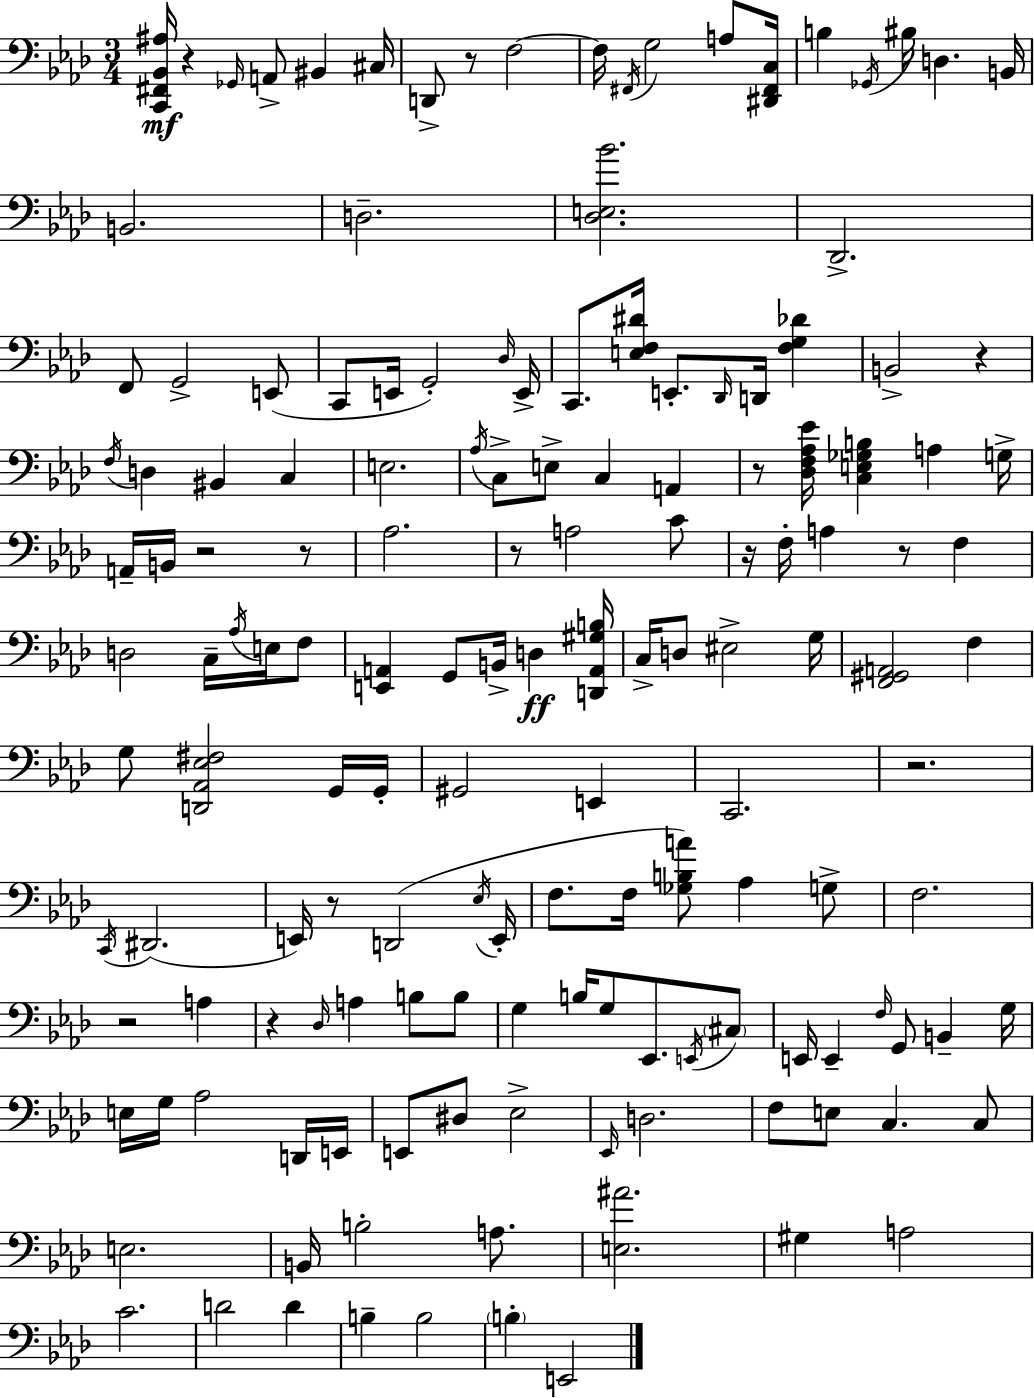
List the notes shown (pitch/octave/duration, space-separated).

[C2,F#2,Bb2,A#3]/s R/q {Gb2/s} A2/e B#2/q C#3/s D2/e R/e F3/h F3/s {F#2/s} G3/h A3/e [D#2,F#2,C3]/s B3/q {Gb2/s} B#3/s D3/q. B2/s B2/h. D3/h. [Db3,E3,Bb4]/h. Db2/h. F2/e G2/h E2/e C2/e E2/s G2/h {Db3/s} E2/s C2/e. [E3,F3,D#4]/s E2/e. {Db2/s} D2/s [F3,G3,Db4]/q B2/h R/q {F3/s} D3/q B#2/q C3/q E3/h. {Ab3/s} C3/e E3/e C3/q A2/q R/e [Db3,F3,Ab3,Eb4]/s [C3,E3,Gb3,B3]/q A3/q G3/s A2/s B2/s R/h R/e Ab3/h. R/e A3/h C4/e R/s F3/s A3/q R/e F3/q D3/h C3/s {Ab3/s} E3/s F3/e [E2,A2]/q G2/e B2/s D3/q [D2,A2,G#3,B3]/s C3/s D3/e E#3/h G3/s [F2,G#2,A2]/h F3/q G3/e [D2,Ab2,Eb3,F#3]/h G2/s G2/s G#2/h E2/q C2/h. R/h. {C2/s} D#2/h. E2/s R/e D2/h {Eb3/s} E2/s F3/e. F3/s [Gb3,B3,A4]/e Ab3/q G3/e F3/h. R/h A3/q R/q {Db3/s} A3/q B3/e B3/e G3/q B3/s G3/e Eb2/e. {E2/s} C#3/e E2/s E2/q {F3/s} G2/e B2/q G3/s E3/s G3/s Ab3/h D2/s E2/s E2/e D#3/e Eb3/h {Eb2/s} D3/h. F3/e E3/e C3/q. C3/e E3/h. B2/s B3/h A3/e. [E3,A#4]/h. G#3/q A3/h C4/h. D4/h D4/q B3/q B3/h B3/q E2/h